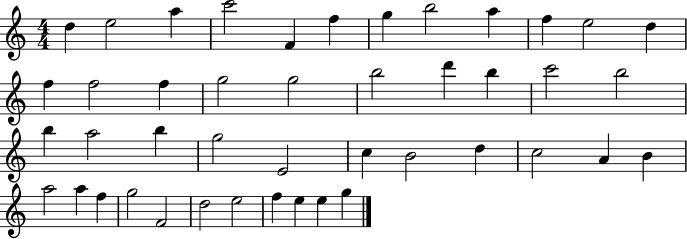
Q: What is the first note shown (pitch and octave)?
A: D5